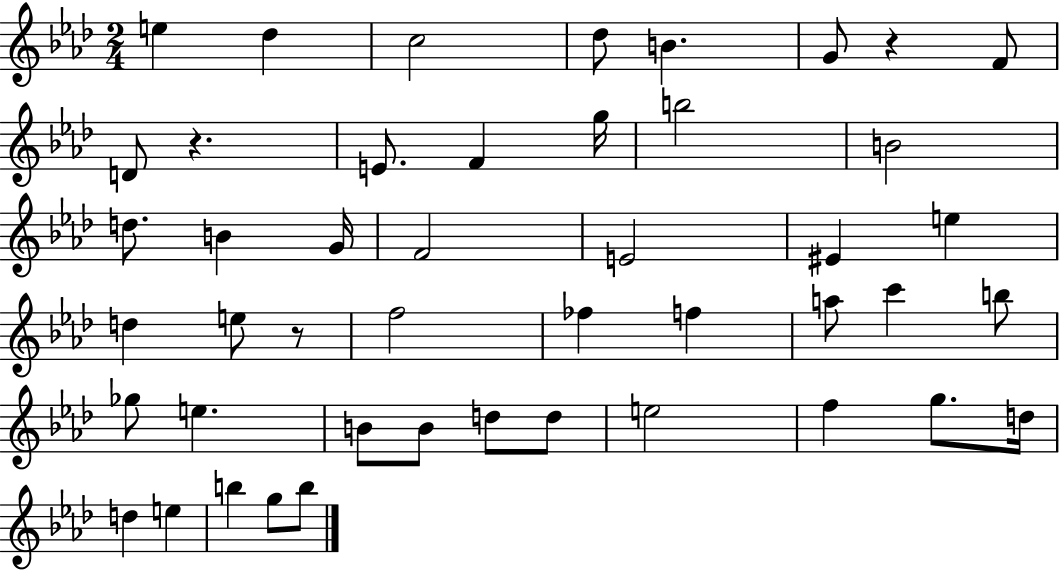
E5/q Db5/q C5/h Db5/e B4/q. G4/e R/q F4/e D4/e R/q. E4/e. F4/q G5/s B5/h B4/h D5/e. B4/q G4/s F4/h E4/h E#4/q E5/q D5/q E5/e R/e F5/h Fb5/q F5/q A5/e C6/q B5/e Gb5/e E5/q. B4/e B4/e D5/e D5/e E5/h F5/q G5/e. D5/s D5/q E5/q B5/q G5/e B5/e